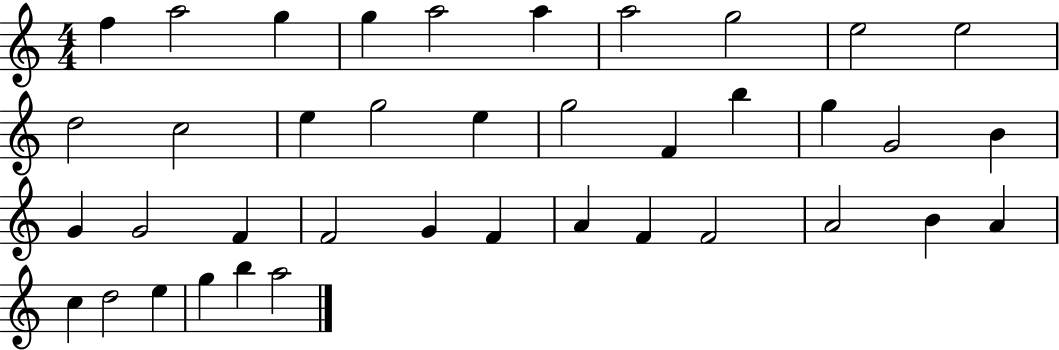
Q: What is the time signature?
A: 4/4